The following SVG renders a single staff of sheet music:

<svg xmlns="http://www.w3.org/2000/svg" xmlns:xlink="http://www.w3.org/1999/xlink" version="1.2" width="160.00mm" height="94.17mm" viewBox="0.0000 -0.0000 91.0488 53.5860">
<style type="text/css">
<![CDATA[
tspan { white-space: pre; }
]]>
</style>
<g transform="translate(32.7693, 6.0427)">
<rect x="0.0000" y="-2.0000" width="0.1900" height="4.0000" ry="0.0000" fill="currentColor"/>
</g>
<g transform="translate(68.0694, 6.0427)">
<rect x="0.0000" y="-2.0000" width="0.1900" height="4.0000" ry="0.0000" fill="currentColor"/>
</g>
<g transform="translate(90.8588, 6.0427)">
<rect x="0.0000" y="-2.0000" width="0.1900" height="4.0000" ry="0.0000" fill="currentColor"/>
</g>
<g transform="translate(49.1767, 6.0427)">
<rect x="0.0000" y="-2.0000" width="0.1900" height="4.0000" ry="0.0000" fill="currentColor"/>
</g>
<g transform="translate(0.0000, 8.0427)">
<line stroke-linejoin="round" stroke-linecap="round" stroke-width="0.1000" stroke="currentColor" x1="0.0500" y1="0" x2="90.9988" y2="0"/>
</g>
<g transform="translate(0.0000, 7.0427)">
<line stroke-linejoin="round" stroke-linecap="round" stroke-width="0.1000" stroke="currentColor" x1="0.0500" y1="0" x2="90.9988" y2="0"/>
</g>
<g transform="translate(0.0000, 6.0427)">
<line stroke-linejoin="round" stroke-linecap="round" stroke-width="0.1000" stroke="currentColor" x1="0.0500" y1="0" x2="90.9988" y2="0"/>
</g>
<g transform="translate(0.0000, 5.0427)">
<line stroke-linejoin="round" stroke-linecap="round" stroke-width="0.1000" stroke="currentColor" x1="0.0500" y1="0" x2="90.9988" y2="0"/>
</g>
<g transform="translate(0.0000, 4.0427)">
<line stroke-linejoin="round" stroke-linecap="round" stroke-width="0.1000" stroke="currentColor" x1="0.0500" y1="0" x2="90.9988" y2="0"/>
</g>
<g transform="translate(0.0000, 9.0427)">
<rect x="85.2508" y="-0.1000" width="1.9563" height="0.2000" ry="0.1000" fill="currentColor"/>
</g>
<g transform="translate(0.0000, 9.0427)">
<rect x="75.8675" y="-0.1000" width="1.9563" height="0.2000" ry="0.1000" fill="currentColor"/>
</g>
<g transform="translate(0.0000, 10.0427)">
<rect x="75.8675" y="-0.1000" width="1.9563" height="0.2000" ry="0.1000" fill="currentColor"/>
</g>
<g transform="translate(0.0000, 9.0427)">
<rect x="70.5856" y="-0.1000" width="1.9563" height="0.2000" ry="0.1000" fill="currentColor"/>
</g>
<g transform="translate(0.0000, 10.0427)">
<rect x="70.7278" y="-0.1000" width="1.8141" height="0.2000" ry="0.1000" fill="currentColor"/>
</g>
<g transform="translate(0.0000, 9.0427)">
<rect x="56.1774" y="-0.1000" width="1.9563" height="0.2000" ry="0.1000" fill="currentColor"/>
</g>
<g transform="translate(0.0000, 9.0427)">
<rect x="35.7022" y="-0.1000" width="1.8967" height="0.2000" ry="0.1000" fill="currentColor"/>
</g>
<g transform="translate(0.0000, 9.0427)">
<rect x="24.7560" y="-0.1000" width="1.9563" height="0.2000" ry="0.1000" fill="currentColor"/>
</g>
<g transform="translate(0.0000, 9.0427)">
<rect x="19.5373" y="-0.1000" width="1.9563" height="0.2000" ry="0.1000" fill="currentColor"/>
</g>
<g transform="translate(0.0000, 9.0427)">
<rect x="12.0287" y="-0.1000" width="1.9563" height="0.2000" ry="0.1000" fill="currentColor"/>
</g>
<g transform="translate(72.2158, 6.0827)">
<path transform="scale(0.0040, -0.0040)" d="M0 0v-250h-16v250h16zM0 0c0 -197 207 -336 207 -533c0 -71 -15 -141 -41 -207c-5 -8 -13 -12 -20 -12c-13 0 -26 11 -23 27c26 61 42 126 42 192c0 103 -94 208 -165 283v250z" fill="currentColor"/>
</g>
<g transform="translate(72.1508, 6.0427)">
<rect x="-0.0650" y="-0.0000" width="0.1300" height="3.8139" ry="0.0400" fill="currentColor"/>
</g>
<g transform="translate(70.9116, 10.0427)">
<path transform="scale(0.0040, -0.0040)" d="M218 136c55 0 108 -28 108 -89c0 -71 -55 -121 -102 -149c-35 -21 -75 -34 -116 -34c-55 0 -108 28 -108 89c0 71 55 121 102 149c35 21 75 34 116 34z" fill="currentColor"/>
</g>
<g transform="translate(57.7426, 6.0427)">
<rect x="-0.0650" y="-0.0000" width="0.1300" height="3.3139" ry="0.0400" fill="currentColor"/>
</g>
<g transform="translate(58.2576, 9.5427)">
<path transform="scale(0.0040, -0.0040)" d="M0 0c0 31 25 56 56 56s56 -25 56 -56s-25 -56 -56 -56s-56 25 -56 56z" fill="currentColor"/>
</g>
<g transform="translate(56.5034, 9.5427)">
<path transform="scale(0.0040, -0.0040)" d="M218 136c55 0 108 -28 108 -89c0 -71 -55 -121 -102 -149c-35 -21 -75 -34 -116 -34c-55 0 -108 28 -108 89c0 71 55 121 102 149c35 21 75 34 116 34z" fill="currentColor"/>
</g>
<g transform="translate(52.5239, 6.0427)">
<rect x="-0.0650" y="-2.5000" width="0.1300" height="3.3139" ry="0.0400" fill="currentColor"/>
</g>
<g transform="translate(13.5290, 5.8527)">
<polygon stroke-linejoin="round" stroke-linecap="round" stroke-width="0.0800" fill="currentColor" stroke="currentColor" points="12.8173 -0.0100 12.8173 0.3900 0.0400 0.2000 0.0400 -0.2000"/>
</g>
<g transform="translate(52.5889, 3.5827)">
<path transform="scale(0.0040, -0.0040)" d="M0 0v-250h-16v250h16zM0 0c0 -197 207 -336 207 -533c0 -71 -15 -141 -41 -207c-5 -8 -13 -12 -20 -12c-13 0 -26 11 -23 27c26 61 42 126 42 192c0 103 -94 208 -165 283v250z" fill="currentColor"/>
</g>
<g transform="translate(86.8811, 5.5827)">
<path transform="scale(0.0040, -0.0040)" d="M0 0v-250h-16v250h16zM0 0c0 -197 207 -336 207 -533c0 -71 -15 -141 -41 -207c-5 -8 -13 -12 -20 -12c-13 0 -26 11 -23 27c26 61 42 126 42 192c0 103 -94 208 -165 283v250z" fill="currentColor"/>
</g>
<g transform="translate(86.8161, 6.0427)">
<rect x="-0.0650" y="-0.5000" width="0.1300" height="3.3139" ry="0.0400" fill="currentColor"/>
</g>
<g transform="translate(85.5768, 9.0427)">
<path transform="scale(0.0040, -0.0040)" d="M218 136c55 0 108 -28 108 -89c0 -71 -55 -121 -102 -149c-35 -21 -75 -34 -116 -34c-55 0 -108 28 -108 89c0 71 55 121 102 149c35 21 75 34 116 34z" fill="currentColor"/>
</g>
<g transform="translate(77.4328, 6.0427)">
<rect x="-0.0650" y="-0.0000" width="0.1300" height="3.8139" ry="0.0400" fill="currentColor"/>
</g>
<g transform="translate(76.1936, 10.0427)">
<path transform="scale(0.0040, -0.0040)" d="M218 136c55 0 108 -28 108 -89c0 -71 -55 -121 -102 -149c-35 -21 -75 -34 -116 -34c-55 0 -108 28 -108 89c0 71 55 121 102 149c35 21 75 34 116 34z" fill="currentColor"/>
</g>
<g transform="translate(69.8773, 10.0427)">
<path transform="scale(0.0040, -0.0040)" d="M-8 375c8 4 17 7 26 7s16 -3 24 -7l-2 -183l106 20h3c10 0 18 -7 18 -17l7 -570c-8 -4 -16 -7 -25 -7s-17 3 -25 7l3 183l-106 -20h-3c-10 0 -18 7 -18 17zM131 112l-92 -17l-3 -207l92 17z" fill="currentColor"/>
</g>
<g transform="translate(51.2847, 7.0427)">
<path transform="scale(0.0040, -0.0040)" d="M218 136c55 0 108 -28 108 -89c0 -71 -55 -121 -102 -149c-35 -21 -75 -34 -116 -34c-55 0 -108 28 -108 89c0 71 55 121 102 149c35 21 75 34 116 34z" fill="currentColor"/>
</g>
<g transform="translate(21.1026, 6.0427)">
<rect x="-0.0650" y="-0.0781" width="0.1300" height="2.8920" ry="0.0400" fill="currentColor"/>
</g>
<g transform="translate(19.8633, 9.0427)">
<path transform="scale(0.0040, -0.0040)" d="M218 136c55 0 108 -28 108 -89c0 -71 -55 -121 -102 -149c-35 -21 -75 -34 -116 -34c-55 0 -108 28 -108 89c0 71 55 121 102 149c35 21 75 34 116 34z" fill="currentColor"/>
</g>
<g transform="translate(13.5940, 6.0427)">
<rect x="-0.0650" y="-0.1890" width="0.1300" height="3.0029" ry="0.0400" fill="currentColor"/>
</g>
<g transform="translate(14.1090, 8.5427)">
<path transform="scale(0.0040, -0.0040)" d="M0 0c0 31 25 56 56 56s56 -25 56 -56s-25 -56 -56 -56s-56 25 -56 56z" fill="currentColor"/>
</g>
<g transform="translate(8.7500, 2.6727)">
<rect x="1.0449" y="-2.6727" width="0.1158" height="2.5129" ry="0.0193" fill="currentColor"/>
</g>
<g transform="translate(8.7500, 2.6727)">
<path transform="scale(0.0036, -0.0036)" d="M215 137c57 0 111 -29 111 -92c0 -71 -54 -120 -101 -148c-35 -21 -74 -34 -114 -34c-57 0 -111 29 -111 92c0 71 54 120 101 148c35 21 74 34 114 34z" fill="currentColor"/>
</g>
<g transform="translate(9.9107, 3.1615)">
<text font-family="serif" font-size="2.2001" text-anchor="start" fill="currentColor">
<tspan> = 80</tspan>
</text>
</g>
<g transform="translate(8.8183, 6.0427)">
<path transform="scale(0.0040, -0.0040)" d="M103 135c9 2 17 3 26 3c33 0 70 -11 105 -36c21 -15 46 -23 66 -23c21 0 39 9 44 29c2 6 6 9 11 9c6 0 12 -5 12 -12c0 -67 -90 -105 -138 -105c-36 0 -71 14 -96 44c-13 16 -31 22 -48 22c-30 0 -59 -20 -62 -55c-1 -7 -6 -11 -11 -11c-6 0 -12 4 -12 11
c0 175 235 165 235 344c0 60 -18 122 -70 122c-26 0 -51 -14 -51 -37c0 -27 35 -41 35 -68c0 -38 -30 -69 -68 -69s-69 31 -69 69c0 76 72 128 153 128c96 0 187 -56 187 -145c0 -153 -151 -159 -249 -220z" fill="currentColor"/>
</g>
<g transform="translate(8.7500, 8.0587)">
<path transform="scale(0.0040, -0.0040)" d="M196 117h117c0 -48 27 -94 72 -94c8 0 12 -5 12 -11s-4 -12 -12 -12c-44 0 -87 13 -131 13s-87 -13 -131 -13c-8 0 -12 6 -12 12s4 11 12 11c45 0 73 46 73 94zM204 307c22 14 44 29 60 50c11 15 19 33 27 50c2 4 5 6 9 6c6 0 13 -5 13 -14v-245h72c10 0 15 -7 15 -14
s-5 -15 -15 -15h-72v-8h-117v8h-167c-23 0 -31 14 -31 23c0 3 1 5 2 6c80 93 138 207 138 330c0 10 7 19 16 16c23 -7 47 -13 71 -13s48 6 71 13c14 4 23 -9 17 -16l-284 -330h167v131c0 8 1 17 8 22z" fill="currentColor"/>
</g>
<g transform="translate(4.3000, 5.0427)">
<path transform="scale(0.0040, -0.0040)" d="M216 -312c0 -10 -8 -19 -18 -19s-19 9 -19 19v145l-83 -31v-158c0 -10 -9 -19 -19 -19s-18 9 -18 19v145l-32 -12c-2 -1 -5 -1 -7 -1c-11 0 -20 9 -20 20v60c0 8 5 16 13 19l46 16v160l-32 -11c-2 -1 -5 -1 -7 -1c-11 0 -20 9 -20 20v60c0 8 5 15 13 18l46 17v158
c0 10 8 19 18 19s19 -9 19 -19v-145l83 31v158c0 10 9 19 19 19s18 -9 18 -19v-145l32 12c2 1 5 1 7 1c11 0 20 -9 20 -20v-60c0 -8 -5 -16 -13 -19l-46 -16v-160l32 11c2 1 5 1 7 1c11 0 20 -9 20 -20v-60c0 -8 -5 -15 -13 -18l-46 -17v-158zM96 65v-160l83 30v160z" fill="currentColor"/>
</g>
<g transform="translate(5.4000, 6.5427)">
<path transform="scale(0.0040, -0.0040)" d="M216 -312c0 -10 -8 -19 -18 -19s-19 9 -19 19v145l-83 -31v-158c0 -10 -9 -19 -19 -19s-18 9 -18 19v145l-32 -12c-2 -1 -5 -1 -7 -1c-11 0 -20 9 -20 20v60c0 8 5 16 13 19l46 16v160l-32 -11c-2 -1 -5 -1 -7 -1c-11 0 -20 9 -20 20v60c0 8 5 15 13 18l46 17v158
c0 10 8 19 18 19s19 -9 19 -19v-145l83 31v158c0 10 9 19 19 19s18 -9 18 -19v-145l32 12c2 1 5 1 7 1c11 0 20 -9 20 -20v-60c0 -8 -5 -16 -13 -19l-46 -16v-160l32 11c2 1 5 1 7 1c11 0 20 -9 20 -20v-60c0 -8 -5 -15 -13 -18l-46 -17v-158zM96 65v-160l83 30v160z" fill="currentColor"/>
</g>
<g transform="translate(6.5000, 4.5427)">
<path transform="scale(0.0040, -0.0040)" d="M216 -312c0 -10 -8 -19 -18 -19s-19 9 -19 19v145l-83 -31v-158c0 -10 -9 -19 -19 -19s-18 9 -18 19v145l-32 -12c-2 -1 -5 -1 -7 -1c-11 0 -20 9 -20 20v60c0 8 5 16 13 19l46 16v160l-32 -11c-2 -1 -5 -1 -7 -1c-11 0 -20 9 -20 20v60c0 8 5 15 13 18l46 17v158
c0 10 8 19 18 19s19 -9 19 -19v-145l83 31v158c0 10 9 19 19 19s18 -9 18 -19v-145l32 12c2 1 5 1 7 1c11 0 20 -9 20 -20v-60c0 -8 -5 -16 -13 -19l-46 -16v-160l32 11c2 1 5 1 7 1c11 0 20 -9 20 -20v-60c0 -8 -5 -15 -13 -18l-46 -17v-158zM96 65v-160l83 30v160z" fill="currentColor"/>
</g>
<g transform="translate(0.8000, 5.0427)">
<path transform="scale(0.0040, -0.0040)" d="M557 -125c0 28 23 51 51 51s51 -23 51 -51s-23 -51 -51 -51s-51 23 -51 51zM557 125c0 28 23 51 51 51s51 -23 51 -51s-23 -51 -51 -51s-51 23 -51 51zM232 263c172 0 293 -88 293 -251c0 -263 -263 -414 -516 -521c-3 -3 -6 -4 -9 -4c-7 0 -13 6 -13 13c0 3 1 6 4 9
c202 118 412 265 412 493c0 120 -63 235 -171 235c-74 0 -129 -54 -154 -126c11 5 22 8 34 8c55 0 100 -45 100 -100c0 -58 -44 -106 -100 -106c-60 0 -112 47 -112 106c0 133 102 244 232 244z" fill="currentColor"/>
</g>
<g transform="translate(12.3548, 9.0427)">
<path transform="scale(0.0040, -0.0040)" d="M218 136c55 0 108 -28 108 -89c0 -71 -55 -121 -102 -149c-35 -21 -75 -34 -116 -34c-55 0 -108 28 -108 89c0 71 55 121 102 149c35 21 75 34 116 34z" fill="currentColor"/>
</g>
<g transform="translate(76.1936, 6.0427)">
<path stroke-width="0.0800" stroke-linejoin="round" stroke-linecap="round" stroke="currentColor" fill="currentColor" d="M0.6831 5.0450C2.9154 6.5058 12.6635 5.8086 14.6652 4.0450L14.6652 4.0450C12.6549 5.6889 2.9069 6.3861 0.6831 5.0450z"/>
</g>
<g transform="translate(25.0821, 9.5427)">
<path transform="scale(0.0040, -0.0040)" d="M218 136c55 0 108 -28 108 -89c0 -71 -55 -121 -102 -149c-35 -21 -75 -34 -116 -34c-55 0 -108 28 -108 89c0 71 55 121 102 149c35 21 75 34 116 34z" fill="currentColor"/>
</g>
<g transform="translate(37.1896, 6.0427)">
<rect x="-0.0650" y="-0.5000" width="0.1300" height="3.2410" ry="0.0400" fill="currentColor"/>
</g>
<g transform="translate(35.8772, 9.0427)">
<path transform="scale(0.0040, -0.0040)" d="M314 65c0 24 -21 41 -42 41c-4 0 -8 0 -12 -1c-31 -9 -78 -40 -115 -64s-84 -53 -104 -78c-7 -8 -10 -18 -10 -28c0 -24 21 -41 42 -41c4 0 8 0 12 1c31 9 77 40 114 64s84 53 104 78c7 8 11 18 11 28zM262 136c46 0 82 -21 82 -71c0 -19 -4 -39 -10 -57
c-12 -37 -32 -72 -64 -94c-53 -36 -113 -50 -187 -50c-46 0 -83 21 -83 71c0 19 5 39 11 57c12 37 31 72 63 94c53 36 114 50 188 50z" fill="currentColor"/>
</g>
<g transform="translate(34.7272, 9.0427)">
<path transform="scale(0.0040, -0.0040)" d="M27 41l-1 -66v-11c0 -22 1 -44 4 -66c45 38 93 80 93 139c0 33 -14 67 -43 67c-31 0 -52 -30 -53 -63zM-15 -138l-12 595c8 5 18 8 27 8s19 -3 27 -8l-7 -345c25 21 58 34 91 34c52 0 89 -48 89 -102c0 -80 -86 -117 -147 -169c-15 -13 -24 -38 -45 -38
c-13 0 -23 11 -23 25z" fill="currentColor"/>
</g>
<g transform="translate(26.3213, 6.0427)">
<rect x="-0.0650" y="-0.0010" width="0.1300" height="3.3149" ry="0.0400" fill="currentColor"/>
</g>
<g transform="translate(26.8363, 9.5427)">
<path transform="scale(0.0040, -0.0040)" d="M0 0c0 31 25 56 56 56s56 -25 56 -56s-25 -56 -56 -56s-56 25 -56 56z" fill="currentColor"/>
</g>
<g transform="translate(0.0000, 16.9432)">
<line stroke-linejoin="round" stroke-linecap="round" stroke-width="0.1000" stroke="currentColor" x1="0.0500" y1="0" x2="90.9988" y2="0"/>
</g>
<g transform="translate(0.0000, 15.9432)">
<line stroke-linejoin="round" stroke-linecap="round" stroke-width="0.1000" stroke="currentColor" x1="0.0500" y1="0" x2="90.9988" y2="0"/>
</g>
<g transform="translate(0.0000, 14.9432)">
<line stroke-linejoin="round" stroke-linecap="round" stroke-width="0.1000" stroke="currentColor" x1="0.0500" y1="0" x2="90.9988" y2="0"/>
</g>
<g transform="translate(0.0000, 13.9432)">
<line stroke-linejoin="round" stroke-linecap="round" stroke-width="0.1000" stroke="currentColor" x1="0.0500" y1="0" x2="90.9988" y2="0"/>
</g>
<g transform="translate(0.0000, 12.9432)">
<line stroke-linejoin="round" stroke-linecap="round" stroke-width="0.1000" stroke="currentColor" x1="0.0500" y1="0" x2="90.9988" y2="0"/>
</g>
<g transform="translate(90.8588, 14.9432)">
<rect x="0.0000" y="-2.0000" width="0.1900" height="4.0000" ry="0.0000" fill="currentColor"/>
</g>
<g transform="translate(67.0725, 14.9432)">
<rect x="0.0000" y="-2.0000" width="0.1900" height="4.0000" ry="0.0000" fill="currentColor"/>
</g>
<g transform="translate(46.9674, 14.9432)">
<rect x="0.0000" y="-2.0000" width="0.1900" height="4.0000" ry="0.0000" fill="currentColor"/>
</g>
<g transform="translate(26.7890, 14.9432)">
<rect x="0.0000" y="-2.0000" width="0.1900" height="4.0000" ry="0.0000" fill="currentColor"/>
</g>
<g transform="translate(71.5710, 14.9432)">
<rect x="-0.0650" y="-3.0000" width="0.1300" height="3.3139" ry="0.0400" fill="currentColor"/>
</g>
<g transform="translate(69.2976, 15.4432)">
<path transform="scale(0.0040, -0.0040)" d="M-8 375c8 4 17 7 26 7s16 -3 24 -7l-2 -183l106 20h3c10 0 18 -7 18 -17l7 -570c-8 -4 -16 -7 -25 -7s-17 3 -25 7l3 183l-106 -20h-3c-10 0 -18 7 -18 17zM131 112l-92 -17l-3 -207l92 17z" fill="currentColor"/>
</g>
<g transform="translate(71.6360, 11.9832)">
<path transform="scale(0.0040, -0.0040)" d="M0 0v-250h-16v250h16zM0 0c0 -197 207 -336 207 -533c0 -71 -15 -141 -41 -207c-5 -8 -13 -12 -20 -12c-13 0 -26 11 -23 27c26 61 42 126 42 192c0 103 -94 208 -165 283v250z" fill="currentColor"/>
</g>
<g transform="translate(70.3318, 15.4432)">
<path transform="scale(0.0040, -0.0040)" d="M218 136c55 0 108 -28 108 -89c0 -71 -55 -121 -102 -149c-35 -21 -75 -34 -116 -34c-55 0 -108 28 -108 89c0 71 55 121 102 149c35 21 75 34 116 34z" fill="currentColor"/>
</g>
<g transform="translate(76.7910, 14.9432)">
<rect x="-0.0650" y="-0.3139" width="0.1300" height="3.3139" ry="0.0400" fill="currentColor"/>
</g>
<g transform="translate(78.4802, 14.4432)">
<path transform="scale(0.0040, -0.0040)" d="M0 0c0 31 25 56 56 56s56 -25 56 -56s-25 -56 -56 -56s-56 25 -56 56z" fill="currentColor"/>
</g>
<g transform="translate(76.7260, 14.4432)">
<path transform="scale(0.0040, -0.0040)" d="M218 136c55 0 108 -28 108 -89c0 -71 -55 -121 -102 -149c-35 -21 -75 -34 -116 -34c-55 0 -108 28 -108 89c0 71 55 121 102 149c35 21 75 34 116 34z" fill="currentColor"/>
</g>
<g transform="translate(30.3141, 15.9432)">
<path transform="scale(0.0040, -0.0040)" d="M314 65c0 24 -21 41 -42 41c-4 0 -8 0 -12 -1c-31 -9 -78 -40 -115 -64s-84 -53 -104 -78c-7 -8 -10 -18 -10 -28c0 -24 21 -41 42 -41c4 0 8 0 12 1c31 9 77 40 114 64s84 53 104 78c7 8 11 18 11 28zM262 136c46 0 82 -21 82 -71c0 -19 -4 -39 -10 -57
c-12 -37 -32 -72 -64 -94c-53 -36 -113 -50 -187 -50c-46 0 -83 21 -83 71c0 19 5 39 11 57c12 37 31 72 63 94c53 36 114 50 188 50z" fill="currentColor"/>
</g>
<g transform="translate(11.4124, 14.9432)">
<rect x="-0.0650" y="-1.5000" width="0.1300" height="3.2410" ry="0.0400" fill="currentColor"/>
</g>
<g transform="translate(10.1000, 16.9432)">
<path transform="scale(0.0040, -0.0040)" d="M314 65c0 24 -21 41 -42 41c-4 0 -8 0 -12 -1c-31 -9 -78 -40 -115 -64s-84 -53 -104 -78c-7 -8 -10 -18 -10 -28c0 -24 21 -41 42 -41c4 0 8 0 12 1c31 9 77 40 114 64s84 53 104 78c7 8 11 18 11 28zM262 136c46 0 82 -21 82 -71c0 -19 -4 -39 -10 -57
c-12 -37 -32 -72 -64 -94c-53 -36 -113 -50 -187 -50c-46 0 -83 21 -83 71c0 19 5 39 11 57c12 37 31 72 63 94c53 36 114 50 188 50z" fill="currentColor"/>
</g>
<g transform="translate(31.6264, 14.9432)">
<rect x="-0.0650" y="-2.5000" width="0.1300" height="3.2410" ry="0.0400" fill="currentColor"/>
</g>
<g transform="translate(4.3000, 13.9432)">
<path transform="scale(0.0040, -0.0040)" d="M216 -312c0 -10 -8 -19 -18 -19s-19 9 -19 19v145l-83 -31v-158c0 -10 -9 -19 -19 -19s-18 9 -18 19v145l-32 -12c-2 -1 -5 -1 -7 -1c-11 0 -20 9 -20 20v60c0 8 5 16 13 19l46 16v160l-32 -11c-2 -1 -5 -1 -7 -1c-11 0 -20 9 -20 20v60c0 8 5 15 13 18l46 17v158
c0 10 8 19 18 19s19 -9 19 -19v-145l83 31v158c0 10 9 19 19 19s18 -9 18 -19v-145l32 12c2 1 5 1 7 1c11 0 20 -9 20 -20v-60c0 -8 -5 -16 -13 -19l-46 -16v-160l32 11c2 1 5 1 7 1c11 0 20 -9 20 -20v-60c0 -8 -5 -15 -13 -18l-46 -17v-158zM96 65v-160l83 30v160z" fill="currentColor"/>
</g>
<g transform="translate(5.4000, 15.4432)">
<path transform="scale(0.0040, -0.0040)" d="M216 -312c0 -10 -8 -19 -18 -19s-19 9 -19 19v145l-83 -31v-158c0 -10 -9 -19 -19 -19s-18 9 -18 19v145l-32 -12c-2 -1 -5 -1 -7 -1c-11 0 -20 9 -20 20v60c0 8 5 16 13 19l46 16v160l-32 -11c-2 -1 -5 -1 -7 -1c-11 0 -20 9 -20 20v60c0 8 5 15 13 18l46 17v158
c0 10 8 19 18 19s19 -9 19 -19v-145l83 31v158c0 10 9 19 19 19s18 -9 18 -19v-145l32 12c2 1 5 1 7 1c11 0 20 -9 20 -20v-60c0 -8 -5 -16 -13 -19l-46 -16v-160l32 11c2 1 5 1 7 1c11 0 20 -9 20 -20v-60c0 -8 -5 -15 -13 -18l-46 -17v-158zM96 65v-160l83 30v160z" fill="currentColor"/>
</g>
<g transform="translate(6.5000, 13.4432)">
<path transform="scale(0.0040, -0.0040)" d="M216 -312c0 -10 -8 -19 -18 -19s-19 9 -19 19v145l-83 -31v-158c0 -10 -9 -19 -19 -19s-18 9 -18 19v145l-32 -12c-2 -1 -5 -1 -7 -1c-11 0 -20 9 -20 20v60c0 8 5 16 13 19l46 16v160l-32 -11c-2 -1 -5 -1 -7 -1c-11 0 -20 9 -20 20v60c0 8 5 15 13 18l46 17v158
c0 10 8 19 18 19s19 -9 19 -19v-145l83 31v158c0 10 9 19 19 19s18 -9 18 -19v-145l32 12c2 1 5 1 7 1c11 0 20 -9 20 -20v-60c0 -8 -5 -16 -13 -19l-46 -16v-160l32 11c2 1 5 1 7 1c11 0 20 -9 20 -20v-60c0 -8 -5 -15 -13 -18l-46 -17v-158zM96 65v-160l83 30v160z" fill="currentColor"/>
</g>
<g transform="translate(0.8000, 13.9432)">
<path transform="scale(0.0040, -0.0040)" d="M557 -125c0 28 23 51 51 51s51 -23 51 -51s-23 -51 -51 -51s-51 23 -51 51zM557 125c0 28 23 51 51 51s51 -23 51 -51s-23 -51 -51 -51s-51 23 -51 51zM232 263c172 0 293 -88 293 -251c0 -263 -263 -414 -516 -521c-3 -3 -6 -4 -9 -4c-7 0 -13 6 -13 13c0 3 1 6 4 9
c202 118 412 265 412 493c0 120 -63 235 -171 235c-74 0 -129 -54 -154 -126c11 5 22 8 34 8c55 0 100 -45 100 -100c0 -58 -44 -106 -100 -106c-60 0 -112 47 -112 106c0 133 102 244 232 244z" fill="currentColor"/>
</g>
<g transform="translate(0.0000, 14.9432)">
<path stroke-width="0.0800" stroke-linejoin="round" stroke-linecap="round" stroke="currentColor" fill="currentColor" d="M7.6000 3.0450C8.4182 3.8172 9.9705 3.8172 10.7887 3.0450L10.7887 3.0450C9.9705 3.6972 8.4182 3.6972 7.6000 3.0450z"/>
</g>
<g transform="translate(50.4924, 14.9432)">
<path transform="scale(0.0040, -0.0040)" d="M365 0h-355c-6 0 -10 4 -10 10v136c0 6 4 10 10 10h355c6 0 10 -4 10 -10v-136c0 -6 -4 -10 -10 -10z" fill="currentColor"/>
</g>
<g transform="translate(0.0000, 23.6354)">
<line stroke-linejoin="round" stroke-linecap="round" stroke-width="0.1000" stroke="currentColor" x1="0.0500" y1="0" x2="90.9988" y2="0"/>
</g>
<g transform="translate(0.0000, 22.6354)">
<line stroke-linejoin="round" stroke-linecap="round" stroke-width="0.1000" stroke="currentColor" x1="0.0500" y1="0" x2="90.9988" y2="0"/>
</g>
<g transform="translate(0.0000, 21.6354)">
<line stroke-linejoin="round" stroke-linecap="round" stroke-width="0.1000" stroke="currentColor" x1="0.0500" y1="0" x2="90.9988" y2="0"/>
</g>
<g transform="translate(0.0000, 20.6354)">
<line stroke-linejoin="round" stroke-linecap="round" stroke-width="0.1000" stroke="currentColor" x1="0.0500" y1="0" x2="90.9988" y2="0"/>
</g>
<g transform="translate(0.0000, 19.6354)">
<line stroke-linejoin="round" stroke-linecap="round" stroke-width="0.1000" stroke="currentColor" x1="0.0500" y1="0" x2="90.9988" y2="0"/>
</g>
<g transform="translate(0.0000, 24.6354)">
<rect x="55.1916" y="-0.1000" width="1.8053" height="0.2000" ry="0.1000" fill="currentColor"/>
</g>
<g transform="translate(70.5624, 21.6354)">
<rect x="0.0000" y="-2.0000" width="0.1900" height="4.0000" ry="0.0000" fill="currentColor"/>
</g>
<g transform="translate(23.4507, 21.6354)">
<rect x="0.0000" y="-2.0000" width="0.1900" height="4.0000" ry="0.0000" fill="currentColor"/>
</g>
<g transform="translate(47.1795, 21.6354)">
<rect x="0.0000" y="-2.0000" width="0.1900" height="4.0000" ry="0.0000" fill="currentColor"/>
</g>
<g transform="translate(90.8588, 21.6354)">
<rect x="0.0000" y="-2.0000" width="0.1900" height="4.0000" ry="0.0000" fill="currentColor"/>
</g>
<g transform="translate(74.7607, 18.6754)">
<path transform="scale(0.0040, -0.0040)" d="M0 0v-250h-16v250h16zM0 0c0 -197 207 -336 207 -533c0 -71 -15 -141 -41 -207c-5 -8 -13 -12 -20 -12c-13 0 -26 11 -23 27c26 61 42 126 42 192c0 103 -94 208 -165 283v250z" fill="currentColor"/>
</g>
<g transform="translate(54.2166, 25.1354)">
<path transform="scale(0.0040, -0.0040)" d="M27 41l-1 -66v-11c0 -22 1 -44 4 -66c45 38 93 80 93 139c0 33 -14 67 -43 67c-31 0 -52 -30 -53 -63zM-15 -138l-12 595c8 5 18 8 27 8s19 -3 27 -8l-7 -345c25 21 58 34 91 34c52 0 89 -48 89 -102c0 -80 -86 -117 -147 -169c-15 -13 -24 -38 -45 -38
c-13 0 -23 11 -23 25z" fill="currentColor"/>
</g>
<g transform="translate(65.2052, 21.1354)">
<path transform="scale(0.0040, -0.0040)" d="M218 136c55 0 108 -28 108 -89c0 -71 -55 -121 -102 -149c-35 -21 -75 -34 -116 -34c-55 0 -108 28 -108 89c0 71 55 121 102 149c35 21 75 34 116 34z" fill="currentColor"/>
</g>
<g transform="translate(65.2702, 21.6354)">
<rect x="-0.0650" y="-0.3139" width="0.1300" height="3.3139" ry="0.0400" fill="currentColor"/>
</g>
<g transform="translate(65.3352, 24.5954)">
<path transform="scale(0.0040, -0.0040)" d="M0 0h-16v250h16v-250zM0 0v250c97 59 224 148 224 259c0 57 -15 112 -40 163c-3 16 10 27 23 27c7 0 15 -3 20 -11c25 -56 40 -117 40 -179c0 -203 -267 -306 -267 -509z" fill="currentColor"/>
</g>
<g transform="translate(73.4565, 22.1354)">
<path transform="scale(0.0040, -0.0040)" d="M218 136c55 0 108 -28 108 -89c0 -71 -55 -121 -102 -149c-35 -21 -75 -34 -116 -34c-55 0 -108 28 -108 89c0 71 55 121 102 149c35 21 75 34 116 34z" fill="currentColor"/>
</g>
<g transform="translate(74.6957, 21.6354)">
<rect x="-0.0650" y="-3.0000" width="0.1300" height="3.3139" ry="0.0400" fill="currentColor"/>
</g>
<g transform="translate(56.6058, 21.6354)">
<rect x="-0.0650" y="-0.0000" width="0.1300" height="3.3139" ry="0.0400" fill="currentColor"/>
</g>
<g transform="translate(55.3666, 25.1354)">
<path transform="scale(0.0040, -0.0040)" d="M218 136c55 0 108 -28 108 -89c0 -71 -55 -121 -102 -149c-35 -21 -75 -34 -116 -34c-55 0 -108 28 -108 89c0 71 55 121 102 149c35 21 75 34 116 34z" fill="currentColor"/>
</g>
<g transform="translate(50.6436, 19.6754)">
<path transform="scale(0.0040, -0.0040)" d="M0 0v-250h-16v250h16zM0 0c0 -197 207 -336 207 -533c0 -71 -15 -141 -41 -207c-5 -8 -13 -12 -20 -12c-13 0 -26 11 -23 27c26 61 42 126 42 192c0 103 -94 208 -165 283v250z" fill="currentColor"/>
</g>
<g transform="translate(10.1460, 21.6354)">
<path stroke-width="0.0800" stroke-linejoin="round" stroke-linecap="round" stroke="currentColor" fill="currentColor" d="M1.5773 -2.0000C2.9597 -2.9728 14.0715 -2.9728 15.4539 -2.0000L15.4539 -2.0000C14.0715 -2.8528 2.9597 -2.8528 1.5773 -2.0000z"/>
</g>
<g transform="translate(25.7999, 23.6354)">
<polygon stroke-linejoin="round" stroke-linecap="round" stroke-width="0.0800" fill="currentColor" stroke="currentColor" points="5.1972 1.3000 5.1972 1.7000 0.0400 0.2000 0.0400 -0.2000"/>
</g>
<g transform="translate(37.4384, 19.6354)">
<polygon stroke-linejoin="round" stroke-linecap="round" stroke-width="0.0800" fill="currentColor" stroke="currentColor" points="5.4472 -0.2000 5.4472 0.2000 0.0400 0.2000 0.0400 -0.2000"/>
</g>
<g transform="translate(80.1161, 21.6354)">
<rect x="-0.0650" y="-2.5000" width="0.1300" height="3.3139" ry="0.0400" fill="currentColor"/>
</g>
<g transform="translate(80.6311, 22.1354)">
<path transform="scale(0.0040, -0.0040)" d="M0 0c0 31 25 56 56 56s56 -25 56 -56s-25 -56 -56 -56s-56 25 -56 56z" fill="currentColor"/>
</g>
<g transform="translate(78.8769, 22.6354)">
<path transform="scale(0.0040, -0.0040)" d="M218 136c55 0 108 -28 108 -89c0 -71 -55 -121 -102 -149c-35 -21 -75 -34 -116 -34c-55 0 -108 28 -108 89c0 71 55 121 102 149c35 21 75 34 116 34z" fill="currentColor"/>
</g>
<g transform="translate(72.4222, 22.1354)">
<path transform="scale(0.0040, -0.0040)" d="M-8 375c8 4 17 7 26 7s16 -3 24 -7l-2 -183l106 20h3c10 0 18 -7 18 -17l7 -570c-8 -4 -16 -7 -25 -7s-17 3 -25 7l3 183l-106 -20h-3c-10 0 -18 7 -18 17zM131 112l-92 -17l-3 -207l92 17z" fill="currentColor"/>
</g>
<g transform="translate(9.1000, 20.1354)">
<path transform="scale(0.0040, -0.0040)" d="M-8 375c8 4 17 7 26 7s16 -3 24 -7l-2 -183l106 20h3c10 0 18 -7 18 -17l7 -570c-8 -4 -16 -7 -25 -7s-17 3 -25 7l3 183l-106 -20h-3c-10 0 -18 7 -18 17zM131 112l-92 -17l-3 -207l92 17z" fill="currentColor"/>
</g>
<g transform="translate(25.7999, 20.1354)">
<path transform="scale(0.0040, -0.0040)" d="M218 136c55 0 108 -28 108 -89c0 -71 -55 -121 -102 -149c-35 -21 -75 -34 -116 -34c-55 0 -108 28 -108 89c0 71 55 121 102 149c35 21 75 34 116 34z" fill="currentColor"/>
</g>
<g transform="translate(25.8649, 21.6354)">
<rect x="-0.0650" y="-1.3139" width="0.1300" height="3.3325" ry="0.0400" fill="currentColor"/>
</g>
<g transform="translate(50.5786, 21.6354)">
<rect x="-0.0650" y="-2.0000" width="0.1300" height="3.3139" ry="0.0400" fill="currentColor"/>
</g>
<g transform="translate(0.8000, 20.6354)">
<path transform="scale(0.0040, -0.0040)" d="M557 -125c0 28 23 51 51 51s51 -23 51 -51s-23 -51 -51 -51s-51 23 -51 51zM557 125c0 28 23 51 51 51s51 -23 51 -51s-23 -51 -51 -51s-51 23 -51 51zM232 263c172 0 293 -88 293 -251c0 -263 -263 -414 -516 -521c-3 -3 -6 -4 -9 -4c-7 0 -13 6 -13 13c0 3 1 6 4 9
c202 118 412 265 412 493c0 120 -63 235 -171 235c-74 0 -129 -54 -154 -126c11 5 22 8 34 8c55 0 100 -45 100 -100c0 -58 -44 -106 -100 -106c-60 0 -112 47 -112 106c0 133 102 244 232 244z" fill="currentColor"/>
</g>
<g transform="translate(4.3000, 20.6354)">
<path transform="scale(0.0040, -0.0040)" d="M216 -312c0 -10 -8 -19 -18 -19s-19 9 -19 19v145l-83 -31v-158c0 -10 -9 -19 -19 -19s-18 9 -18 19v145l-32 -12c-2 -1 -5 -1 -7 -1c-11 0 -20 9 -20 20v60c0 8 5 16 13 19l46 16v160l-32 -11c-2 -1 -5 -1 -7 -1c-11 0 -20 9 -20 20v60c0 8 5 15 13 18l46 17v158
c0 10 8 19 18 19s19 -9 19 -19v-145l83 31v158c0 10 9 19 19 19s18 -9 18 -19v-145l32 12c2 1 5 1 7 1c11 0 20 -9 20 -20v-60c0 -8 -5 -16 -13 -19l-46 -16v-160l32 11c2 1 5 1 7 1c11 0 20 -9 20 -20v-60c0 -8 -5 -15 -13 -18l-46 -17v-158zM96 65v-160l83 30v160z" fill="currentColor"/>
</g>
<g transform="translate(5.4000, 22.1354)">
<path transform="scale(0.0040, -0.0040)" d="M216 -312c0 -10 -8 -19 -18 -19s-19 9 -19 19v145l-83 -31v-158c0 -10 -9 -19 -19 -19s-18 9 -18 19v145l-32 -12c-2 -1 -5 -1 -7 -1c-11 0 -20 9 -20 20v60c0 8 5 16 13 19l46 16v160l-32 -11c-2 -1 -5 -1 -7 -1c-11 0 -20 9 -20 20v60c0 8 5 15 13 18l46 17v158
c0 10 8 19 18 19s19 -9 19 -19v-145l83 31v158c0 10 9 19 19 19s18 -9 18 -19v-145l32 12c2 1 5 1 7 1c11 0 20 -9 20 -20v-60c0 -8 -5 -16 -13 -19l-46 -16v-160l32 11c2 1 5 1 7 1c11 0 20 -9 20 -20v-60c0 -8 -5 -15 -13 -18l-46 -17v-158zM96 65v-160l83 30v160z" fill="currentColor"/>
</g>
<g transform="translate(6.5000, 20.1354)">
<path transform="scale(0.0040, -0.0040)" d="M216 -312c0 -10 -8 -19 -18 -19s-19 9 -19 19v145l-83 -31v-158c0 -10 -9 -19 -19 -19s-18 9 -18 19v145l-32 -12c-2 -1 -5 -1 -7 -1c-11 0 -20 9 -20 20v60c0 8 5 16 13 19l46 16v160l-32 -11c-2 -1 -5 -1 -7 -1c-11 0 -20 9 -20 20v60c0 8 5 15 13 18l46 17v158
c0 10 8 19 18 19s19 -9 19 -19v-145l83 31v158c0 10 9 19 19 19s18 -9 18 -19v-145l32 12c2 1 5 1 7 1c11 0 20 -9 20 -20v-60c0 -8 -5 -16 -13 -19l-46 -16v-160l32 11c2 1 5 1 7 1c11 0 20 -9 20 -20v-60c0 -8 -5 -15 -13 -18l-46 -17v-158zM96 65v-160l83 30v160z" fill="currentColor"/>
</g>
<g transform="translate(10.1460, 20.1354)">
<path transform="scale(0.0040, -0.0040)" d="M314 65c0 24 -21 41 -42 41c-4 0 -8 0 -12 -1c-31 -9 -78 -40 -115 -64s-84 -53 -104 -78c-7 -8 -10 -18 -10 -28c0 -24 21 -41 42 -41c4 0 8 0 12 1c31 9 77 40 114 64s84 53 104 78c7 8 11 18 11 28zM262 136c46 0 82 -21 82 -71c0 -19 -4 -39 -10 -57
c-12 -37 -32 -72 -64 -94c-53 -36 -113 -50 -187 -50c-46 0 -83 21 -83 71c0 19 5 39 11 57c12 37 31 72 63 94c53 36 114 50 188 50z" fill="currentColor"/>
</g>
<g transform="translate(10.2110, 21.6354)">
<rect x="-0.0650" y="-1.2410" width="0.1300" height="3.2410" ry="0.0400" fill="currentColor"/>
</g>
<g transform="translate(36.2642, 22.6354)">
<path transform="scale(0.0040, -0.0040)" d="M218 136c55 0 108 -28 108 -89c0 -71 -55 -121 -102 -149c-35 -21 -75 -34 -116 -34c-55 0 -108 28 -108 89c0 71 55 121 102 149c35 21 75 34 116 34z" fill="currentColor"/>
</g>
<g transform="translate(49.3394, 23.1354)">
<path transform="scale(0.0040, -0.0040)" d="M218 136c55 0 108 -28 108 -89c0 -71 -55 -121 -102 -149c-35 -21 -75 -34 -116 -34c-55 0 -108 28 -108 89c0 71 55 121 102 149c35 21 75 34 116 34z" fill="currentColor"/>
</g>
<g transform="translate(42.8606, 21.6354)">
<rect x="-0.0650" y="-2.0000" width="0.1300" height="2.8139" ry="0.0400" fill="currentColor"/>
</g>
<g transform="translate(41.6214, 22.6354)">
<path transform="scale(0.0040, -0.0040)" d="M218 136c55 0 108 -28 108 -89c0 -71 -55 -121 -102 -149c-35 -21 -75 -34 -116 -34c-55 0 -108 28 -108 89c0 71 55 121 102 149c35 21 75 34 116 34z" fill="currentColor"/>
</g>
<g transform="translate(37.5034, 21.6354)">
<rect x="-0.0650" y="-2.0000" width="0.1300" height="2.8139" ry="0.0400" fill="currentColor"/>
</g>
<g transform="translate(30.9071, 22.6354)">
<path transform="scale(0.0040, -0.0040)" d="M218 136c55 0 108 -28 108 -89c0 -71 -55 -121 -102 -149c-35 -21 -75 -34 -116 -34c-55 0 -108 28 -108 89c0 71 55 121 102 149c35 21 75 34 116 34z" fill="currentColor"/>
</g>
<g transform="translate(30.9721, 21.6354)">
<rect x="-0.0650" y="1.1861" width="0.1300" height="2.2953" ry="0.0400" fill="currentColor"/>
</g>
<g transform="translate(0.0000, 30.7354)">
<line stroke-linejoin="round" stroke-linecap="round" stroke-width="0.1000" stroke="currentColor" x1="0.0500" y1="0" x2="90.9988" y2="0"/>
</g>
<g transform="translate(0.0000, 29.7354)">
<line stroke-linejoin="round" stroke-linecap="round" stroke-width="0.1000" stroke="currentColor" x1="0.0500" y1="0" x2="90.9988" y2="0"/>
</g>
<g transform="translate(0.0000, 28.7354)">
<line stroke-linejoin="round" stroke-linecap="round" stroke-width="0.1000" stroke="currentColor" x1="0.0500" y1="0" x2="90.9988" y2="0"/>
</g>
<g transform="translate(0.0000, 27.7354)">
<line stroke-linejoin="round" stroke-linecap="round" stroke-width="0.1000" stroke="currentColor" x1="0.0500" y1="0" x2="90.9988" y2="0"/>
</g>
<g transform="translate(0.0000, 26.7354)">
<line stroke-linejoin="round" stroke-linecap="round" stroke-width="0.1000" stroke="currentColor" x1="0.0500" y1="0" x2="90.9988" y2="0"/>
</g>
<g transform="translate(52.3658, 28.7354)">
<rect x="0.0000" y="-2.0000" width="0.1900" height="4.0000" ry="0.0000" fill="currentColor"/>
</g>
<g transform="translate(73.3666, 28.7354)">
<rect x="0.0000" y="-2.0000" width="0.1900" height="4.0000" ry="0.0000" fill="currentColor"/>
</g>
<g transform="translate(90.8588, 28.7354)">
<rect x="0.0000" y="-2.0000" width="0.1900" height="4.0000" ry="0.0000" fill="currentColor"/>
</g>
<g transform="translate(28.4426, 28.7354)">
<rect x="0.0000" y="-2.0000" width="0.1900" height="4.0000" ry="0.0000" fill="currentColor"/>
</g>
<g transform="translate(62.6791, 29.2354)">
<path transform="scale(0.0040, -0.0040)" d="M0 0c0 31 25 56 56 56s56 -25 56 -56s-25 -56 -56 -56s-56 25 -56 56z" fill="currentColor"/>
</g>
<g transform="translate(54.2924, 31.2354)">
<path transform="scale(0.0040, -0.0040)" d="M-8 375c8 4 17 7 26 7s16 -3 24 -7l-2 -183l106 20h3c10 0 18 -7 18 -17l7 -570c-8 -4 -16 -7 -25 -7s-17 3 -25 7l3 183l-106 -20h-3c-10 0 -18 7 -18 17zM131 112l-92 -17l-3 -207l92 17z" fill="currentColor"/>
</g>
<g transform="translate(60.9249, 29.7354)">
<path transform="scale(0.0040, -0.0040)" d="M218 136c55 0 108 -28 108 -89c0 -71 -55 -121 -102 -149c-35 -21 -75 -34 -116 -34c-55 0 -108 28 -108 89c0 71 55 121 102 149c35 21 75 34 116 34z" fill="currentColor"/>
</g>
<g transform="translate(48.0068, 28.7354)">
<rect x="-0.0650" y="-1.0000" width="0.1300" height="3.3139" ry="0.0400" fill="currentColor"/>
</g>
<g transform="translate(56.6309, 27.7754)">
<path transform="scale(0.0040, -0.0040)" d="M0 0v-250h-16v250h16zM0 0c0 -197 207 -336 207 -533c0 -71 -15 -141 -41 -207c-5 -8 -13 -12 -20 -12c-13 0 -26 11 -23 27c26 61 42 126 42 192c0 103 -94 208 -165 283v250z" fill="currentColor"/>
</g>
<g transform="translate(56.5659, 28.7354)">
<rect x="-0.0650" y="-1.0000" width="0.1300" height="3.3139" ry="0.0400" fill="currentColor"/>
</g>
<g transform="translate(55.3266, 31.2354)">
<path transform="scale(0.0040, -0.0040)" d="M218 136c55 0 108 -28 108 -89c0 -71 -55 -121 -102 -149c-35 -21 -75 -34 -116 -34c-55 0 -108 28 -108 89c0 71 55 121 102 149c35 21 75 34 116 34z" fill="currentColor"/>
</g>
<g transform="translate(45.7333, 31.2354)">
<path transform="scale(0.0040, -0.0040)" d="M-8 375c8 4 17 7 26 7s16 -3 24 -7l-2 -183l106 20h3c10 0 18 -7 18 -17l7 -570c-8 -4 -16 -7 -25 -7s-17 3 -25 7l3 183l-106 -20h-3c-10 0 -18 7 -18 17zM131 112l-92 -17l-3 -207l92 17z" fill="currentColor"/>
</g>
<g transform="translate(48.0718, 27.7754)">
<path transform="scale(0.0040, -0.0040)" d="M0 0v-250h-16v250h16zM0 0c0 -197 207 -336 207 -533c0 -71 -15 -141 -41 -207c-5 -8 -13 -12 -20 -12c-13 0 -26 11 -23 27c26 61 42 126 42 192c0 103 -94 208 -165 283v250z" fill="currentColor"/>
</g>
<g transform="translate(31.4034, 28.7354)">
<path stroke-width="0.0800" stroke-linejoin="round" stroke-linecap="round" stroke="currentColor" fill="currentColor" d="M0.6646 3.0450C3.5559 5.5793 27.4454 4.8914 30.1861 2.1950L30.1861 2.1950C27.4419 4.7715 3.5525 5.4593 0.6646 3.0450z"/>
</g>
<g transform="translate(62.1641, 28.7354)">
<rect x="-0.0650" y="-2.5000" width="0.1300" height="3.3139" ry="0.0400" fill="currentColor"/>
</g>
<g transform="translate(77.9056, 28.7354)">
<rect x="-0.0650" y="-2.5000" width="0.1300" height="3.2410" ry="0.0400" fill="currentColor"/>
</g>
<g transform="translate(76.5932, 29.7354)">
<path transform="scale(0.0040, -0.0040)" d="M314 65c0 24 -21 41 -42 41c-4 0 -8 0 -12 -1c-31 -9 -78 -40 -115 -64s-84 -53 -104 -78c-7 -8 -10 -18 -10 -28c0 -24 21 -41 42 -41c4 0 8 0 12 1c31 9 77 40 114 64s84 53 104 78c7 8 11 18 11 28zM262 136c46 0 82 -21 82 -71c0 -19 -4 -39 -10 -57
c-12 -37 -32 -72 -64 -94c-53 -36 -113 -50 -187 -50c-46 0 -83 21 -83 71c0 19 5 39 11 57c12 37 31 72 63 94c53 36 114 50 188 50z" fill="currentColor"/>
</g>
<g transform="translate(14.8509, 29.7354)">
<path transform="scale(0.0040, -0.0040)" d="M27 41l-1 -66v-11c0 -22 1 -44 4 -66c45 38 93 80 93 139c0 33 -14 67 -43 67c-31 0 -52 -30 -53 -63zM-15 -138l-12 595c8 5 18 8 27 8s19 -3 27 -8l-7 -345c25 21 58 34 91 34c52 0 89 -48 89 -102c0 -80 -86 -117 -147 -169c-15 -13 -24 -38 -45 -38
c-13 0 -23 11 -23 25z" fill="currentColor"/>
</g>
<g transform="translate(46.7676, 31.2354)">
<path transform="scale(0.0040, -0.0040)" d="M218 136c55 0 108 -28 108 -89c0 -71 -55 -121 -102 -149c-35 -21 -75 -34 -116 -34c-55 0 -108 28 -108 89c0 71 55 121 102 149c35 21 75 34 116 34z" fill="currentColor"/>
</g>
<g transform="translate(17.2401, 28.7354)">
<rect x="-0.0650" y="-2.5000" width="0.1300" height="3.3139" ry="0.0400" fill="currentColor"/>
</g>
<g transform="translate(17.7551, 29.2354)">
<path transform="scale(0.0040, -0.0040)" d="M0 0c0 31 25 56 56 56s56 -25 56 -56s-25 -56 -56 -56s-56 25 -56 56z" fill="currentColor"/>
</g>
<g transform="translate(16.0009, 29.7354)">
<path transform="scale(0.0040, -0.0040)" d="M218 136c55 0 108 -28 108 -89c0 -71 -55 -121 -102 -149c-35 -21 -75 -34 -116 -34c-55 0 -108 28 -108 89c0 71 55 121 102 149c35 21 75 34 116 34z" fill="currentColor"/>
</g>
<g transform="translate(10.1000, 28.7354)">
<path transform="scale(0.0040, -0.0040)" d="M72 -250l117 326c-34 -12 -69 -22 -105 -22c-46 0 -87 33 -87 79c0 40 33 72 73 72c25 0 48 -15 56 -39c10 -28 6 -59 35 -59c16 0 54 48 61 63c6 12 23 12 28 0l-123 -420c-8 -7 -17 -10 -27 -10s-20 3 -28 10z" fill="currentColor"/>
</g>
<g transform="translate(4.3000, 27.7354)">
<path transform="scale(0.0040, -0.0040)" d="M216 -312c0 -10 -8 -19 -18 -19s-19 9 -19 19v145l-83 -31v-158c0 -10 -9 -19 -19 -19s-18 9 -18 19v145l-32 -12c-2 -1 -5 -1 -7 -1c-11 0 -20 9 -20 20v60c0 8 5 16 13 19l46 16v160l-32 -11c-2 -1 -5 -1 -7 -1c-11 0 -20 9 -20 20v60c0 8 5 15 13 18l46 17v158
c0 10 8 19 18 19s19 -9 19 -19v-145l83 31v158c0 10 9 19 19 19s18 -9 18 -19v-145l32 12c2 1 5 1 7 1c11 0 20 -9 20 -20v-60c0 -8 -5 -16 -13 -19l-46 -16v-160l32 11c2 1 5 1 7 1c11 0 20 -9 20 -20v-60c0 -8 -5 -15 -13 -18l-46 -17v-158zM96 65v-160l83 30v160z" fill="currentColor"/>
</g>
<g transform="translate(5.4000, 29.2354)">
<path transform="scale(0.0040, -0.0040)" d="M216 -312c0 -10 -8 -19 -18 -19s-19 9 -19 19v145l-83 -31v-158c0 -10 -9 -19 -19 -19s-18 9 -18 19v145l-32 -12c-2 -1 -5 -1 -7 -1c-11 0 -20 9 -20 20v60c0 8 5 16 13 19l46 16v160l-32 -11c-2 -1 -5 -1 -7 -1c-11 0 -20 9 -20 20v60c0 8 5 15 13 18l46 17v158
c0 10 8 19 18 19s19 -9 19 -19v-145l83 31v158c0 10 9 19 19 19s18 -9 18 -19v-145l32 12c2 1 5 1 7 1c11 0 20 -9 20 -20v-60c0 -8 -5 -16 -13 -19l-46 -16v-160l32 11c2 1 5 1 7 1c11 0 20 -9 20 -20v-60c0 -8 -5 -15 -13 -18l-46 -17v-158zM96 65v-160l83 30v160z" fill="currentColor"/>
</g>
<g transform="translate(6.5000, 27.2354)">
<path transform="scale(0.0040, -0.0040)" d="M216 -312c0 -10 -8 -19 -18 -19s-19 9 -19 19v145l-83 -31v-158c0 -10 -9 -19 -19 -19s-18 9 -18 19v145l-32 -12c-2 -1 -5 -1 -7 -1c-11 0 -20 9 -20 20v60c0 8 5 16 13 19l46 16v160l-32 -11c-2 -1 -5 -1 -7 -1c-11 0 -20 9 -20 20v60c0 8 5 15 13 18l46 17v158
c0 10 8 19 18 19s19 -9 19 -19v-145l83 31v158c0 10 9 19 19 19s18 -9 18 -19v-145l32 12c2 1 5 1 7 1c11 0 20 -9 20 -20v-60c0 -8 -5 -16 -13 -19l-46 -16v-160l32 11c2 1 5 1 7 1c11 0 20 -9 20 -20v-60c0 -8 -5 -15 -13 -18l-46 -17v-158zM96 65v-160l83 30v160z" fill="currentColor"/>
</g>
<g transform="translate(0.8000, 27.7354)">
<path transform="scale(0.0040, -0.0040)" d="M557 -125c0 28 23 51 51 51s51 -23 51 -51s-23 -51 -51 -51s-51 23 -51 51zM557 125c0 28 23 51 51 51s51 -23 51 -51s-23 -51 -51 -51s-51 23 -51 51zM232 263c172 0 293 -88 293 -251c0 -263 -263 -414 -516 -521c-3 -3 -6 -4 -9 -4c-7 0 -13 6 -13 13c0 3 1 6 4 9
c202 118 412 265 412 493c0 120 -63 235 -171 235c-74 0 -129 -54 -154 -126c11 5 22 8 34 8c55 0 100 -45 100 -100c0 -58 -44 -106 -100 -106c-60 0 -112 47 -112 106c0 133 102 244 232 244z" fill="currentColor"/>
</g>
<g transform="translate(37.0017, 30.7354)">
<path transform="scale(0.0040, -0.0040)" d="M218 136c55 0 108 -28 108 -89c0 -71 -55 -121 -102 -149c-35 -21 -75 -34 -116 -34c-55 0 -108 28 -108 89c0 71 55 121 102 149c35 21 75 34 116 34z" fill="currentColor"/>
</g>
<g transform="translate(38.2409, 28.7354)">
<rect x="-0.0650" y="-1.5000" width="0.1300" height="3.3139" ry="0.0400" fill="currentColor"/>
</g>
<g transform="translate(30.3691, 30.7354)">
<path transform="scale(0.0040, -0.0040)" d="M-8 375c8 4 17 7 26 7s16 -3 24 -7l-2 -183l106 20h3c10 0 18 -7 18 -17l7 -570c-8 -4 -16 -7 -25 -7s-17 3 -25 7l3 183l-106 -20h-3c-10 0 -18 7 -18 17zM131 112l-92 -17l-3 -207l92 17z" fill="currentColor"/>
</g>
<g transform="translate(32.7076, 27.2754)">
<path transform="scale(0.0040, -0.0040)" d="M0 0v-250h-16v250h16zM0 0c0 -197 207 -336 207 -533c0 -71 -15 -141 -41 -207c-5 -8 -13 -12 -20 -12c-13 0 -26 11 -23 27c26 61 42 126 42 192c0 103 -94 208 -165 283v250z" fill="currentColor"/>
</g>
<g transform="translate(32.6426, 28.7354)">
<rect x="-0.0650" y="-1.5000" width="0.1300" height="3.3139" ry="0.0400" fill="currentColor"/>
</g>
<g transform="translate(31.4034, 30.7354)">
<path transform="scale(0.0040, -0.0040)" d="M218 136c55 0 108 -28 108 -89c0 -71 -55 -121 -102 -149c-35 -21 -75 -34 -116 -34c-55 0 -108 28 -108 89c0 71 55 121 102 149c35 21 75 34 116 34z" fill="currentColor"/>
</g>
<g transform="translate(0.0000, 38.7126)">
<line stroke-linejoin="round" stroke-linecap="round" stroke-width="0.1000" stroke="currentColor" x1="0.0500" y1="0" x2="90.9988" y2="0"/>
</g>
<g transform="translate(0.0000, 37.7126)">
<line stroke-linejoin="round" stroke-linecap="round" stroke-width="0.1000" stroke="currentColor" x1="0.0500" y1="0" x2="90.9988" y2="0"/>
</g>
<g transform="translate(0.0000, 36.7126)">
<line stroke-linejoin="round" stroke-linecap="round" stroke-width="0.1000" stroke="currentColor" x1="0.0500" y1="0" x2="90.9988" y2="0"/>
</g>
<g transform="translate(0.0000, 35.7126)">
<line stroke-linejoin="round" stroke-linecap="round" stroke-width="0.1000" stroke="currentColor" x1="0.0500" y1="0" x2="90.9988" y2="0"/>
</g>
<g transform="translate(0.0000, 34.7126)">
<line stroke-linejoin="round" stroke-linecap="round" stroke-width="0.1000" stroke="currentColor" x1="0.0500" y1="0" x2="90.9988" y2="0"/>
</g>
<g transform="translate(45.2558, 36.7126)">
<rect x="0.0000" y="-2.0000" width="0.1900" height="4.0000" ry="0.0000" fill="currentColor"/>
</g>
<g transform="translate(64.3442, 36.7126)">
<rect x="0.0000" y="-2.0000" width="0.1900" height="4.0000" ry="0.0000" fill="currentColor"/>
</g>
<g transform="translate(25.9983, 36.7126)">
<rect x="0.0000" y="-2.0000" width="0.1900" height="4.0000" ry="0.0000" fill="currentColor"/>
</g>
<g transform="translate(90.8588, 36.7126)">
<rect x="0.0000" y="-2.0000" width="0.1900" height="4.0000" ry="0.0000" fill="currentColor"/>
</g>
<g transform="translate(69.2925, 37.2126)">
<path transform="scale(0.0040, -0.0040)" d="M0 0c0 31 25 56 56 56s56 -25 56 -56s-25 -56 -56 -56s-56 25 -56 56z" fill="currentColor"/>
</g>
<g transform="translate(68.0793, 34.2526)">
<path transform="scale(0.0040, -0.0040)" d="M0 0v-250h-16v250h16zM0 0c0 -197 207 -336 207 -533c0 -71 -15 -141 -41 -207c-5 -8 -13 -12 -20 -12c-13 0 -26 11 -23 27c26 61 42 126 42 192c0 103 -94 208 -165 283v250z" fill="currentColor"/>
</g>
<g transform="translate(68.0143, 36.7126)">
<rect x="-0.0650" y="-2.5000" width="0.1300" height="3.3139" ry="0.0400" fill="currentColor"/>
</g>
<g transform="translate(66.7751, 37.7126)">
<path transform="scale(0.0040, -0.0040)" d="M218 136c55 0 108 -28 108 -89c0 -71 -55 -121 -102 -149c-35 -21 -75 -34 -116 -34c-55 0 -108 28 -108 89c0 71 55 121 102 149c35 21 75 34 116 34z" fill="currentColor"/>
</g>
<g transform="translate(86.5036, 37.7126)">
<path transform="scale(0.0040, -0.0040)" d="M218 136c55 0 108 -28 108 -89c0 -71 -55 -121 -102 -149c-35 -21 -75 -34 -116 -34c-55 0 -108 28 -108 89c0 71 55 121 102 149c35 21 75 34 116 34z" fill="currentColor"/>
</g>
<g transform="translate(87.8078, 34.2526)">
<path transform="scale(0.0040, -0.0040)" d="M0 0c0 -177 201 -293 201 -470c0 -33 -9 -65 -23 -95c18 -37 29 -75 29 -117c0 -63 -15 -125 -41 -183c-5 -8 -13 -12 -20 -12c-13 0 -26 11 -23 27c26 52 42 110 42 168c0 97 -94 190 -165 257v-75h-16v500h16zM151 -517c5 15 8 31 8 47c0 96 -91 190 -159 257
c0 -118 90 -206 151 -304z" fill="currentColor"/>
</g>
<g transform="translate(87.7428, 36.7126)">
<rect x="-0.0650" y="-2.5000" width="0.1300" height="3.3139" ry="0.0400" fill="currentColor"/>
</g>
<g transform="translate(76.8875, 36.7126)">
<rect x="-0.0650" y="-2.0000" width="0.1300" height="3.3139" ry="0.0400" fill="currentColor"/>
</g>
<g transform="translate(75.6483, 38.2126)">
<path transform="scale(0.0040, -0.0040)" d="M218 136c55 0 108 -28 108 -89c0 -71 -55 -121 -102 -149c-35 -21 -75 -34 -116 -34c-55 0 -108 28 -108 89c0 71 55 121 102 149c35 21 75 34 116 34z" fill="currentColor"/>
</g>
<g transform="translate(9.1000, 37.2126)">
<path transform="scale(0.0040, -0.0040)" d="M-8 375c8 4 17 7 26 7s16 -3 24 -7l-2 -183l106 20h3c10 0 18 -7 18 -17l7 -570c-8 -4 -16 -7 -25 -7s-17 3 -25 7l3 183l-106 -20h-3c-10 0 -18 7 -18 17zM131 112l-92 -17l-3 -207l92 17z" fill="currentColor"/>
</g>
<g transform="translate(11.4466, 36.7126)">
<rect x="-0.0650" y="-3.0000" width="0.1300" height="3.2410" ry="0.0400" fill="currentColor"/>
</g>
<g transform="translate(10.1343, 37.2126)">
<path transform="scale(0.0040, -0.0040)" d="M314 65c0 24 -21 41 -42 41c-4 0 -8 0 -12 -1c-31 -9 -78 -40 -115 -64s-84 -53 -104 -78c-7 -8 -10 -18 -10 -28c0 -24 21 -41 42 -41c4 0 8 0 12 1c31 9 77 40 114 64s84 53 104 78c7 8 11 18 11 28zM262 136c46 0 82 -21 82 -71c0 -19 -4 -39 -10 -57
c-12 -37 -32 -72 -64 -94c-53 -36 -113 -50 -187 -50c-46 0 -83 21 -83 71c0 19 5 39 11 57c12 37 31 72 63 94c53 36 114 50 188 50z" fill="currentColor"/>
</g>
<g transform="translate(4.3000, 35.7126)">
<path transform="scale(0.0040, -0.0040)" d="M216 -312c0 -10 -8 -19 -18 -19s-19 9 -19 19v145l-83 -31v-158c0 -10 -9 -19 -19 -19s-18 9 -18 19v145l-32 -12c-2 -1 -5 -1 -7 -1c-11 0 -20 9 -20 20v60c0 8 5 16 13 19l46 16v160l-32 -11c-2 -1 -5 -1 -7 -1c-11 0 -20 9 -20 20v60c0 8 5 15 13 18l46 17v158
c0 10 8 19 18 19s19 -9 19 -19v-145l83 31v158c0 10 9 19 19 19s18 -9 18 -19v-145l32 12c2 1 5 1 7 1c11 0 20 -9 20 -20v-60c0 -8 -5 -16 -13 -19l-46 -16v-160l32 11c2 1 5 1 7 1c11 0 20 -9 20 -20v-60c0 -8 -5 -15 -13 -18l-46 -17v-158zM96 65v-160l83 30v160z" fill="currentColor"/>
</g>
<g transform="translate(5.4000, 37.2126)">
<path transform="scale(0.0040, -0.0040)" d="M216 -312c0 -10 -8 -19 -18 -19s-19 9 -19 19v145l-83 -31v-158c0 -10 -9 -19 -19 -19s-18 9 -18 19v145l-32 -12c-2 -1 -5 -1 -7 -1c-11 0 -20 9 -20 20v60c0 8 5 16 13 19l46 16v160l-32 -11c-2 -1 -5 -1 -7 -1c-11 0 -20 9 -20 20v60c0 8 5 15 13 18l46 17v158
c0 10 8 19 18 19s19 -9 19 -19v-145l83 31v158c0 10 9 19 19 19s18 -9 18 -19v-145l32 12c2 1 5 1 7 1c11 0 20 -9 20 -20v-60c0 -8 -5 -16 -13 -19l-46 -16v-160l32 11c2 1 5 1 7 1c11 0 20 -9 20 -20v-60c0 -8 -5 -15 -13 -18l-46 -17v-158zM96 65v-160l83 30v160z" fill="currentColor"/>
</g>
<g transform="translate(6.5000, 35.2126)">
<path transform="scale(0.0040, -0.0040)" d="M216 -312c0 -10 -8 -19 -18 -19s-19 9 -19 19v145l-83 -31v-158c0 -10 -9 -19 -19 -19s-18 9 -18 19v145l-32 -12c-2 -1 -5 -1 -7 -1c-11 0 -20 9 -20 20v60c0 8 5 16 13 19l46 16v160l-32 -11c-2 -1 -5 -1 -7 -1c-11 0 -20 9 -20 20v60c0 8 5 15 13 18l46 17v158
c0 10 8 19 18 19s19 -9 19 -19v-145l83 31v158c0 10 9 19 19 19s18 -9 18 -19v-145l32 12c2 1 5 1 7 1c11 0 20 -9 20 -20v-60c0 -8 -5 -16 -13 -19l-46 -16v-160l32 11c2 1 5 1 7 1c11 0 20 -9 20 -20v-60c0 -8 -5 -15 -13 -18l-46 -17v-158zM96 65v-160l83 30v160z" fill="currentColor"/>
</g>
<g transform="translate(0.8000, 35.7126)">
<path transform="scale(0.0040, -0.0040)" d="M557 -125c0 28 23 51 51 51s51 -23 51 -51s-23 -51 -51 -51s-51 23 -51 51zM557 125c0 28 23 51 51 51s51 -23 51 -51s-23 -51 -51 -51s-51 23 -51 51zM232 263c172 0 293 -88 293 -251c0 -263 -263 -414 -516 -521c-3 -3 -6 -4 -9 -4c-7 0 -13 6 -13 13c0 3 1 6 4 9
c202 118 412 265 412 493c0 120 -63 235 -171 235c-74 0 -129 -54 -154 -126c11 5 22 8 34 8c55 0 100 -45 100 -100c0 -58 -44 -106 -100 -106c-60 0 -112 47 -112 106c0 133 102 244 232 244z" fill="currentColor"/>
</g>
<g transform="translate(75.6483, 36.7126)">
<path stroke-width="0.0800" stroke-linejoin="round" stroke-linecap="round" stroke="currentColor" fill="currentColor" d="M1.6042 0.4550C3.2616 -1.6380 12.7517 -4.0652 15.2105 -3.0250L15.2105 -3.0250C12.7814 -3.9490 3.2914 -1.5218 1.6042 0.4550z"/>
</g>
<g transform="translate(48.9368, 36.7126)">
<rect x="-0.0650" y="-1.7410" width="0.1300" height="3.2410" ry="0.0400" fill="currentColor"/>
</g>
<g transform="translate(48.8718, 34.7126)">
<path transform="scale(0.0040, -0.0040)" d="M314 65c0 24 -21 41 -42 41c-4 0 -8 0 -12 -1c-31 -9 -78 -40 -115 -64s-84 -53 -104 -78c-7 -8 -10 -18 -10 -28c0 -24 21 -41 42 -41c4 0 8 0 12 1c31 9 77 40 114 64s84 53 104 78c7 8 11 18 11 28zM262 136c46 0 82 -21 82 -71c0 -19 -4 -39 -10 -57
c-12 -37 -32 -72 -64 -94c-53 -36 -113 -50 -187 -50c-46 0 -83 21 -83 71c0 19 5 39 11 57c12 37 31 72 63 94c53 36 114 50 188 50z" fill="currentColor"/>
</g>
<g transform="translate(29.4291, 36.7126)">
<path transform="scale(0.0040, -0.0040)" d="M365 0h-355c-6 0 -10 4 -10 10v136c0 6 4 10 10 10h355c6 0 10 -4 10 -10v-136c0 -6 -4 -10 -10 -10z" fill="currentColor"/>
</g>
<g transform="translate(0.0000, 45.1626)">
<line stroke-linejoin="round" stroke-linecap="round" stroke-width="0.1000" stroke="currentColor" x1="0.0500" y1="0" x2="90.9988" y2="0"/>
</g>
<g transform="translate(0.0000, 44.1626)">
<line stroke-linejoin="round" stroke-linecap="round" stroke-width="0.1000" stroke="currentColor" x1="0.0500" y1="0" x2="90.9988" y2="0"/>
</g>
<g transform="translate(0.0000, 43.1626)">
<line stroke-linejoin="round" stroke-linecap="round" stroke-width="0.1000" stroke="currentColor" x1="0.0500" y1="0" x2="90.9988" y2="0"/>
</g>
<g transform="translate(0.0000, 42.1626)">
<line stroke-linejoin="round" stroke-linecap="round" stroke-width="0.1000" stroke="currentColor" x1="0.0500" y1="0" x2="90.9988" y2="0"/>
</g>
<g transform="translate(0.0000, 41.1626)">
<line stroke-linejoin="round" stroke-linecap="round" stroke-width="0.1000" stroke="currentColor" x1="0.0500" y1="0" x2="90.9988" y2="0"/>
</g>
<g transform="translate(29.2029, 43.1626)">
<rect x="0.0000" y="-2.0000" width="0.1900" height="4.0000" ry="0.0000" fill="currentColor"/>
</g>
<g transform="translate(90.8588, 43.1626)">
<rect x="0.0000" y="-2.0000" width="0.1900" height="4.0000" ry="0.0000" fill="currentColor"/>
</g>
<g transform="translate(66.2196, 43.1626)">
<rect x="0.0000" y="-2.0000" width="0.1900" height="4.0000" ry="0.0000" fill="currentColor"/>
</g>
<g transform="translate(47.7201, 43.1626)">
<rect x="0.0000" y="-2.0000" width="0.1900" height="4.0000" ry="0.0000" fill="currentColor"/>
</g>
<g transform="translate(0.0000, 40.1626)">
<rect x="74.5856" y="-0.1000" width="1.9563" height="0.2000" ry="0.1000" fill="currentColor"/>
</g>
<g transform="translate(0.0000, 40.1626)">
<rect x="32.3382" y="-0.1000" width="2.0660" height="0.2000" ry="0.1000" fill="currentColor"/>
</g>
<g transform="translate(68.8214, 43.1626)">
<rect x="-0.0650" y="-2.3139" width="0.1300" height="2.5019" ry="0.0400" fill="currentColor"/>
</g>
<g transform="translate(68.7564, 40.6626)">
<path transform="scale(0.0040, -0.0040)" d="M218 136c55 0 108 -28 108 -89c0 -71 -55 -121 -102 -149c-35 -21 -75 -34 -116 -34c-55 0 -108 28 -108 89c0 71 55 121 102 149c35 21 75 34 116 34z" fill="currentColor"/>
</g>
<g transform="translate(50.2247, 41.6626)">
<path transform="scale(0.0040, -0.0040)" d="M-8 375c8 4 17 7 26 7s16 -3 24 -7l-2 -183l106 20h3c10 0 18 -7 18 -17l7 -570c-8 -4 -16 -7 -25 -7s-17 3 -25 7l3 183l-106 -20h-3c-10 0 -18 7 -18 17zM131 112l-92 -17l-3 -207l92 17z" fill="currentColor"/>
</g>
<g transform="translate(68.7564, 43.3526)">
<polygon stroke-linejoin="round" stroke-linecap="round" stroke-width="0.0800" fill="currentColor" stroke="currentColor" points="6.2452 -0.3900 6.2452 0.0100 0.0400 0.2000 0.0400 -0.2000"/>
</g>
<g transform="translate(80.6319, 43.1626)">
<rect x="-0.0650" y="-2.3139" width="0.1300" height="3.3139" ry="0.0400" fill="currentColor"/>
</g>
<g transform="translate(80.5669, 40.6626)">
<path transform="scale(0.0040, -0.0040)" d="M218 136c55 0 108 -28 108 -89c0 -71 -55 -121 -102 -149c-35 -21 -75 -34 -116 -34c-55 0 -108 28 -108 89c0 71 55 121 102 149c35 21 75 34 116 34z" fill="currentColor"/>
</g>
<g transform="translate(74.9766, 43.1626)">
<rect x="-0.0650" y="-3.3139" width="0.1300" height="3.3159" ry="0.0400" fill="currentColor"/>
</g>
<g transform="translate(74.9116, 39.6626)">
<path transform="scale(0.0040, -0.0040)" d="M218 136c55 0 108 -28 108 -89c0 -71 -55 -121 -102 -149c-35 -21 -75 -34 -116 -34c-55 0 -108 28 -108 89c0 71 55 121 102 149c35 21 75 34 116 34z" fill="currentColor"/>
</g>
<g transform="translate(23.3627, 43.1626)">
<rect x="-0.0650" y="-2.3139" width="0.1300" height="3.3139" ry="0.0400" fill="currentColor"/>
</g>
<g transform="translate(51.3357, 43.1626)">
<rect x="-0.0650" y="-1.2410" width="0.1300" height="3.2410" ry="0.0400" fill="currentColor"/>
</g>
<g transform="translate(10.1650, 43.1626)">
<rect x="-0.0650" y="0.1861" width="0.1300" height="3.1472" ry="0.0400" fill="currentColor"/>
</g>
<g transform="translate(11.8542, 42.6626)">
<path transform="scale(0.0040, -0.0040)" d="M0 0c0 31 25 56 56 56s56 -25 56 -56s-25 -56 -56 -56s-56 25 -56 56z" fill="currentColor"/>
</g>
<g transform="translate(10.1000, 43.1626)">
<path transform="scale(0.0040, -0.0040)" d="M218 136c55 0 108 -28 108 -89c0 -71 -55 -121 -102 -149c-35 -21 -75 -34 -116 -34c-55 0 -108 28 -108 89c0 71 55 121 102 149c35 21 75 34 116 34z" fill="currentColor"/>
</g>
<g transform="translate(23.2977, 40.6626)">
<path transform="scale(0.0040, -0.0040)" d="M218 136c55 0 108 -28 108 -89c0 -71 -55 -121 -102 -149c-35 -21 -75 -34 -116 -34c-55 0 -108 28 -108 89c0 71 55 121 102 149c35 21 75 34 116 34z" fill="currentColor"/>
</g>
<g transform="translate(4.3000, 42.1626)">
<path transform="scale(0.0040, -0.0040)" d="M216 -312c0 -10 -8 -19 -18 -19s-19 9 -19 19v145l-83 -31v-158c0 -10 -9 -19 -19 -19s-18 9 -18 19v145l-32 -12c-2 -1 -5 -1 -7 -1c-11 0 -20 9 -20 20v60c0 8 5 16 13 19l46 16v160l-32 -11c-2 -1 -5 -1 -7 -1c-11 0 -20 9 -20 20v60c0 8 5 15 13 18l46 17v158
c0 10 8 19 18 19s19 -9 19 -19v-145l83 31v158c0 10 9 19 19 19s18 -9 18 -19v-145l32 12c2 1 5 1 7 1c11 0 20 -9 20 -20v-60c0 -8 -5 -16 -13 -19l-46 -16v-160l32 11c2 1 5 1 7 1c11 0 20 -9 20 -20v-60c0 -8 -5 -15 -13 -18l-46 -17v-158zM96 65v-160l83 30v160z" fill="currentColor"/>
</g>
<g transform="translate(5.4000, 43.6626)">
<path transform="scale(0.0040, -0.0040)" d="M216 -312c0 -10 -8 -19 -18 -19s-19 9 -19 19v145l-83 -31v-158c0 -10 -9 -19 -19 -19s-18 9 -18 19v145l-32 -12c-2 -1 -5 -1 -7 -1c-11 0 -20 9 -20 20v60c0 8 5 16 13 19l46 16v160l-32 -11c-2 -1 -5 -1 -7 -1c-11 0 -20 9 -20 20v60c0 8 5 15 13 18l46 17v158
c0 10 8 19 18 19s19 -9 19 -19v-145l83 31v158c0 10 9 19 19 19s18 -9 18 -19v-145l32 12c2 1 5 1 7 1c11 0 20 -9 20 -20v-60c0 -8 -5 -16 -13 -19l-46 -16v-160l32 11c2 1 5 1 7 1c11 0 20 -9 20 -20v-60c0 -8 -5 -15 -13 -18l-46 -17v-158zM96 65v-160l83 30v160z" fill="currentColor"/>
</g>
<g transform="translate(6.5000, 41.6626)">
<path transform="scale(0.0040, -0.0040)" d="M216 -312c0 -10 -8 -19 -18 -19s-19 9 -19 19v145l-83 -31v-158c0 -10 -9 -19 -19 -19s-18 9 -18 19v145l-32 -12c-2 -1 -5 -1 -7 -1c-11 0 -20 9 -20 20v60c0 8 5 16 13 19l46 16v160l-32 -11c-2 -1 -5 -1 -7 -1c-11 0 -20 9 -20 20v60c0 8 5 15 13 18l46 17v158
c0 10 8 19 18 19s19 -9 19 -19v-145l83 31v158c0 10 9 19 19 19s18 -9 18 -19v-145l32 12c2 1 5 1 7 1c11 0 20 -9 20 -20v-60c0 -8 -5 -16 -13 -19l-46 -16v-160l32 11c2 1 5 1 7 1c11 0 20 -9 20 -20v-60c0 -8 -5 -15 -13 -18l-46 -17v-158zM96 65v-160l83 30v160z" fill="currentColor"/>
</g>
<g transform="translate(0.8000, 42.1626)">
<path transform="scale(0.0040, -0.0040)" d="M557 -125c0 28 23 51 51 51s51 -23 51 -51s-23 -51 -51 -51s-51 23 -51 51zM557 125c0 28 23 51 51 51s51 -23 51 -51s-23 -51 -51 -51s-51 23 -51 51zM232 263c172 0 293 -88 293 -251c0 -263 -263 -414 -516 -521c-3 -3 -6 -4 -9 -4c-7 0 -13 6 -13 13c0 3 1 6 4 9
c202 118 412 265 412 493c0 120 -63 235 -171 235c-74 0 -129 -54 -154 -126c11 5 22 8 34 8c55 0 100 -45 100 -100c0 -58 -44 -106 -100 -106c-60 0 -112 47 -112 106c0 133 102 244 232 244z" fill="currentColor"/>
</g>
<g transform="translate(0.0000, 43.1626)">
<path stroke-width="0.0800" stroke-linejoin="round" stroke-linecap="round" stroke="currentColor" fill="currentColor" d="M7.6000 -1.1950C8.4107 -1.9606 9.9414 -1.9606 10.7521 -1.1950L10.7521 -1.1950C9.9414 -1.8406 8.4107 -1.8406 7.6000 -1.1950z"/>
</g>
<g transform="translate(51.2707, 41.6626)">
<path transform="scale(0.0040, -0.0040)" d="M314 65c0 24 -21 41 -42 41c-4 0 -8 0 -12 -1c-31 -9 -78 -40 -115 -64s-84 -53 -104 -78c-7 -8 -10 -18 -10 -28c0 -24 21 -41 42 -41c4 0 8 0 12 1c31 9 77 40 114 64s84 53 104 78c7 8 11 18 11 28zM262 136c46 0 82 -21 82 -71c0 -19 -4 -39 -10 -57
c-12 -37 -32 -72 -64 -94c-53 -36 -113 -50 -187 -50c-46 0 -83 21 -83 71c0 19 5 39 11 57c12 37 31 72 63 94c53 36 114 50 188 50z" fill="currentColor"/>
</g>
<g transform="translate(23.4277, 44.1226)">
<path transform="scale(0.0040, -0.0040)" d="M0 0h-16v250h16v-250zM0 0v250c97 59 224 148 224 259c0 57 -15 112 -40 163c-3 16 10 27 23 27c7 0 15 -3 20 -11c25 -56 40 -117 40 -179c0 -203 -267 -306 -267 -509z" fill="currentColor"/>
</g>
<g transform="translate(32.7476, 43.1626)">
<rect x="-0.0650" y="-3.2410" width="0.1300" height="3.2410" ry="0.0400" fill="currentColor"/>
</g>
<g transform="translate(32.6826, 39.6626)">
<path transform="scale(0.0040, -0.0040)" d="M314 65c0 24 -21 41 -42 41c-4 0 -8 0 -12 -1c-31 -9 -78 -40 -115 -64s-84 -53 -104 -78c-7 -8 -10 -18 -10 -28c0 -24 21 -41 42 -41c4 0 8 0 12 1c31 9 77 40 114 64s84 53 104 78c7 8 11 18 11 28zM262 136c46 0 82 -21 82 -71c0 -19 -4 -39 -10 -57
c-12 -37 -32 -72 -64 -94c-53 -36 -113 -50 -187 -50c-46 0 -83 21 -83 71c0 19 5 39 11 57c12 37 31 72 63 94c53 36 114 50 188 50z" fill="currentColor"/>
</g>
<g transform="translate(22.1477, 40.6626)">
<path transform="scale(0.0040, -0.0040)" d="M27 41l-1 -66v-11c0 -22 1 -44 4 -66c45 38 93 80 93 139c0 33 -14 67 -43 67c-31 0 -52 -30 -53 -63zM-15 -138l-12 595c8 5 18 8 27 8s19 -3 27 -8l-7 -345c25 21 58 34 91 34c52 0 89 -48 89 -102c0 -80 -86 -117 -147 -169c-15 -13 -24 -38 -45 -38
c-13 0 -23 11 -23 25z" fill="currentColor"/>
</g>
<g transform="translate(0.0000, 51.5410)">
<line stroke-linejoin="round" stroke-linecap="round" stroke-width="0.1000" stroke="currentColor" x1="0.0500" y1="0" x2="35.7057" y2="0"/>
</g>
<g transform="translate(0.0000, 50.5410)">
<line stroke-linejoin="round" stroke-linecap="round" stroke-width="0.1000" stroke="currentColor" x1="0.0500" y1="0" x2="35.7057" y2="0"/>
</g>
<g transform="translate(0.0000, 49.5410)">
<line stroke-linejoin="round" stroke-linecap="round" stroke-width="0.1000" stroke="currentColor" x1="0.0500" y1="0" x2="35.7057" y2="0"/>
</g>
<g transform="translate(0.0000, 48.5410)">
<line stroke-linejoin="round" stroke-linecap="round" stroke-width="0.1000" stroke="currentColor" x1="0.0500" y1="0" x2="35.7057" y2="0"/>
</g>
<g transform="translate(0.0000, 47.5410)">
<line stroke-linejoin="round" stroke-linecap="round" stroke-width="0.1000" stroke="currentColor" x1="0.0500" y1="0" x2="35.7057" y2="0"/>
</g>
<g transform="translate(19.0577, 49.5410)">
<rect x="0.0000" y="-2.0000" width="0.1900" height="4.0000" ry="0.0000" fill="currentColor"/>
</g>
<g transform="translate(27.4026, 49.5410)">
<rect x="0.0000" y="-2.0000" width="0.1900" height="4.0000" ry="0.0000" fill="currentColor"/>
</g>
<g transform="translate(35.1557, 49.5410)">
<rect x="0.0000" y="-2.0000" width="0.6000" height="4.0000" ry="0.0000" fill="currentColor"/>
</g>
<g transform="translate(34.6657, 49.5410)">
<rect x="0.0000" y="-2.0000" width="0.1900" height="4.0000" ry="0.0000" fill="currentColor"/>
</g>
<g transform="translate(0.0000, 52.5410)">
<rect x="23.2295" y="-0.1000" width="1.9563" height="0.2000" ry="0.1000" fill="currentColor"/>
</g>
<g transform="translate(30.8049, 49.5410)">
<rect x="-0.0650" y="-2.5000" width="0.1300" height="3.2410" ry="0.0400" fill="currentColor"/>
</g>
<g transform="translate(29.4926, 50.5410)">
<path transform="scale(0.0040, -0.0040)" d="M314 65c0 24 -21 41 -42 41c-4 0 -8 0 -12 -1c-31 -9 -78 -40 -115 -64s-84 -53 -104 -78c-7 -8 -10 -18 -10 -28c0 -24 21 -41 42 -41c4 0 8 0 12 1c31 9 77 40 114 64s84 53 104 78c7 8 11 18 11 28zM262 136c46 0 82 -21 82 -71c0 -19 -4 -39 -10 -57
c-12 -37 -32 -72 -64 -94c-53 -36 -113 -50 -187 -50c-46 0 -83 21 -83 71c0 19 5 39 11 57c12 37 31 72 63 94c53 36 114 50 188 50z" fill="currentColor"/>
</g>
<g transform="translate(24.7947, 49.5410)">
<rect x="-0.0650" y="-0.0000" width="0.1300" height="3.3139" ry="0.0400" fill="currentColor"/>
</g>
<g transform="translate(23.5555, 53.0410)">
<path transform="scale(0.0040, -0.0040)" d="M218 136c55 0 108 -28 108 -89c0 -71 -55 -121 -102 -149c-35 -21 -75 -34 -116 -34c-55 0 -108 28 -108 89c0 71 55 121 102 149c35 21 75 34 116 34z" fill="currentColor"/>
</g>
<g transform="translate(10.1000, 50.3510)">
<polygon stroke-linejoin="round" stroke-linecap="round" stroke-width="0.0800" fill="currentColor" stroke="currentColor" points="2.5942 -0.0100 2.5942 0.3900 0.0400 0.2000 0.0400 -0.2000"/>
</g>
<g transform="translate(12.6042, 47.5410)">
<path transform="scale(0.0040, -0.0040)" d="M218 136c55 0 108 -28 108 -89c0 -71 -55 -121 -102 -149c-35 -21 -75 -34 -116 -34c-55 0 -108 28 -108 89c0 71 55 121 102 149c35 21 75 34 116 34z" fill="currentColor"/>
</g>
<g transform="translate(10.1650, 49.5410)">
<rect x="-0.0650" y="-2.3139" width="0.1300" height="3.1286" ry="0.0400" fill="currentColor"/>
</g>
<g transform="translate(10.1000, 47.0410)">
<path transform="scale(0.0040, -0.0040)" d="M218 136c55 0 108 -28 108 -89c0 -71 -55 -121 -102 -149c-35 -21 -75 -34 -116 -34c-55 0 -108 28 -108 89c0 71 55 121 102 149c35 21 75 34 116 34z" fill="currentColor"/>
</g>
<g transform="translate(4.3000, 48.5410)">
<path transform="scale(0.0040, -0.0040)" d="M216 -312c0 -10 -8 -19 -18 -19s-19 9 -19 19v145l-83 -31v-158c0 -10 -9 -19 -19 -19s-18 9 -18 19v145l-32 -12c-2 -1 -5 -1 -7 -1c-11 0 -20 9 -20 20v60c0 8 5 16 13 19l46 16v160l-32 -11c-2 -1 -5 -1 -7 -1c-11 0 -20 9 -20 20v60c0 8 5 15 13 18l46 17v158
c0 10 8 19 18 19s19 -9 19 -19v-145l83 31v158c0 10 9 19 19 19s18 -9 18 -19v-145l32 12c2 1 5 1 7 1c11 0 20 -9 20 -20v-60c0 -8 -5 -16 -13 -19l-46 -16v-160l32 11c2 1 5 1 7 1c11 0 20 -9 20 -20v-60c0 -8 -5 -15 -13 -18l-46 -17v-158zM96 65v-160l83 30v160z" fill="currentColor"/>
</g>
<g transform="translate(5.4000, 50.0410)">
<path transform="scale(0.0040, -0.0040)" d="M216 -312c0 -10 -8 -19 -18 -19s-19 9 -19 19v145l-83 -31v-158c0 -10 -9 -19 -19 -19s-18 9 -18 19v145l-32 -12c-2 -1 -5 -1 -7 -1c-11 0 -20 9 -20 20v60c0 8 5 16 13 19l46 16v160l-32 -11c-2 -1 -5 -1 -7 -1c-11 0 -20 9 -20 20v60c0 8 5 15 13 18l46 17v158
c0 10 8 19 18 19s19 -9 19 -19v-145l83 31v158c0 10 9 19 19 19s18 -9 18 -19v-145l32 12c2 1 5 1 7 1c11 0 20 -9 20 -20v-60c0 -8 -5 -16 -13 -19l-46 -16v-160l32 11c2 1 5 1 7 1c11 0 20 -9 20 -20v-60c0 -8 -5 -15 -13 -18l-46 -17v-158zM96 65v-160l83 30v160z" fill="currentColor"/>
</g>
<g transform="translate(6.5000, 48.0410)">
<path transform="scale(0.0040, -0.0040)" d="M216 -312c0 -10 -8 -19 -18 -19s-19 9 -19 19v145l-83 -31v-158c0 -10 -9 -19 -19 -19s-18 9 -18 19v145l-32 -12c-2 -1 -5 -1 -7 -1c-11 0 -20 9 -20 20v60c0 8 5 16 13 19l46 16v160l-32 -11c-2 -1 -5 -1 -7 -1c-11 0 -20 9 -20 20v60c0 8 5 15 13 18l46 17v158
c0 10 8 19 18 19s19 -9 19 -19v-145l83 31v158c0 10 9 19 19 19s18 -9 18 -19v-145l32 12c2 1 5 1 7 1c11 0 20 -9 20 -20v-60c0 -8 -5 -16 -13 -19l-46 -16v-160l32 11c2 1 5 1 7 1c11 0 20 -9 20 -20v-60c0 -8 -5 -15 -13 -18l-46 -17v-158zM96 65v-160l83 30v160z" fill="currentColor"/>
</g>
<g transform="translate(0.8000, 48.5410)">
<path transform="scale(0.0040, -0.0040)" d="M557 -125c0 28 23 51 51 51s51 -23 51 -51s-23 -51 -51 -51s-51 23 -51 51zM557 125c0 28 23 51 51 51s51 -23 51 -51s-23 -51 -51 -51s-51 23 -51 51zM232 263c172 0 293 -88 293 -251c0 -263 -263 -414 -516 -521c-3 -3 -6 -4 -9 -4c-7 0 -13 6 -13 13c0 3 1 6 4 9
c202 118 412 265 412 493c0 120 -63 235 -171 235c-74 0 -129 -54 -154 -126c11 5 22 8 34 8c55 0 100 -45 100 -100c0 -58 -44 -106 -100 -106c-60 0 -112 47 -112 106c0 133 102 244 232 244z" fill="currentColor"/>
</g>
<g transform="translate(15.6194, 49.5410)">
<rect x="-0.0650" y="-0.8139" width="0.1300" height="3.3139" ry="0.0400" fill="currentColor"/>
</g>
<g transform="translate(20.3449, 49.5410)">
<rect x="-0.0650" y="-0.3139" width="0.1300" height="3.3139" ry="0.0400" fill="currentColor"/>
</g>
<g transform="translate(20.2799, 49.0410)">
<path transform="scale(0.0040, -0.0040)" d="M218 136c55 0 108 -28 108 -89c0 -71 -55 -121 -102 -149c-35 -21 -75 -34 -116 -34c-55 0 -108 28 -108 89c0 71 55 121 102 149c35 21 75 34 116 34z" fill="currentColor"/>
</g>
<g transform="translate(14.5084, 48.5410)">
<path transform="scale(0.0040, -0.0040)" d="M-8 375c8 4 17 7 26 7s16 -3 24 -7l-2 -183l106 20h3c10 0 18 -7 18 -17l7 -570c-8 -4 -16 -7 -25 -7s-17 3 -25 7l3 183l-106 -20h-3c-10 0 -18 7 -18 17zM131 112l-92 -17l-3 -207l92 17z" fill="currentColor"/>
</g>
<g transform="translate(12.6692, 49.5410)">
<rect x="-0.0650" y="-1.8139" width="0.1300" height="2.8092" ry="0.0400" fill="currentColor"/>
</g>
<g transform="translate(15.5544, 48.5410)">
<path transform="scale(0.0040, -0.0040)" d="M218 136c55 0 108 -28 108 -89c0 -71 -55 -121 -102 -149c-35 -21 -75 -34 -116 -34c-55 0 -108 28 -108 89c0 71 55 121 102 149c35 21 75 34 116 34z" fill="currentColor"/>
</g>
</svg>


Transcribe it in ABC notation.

X:1
T:
M:2/4
L:1/8
Q:1/4=80
K:A clef=bass
E,,3/2 E,, D,,3/2 | _E,,4 | B,, D,,3 | =C,, (=C,,2 E,, |
G,,4) | B,,4 | z4 | =C, E,3 |
=G,4- | =G, B,, B,, B,, | A,, _D,,2 E, | =C, B,,3 |
z _B,,3 | (=G,, =G,,2 =F,, | =F,, B,,3) | B,,4 |
=C,4 | z4 | A,4 | B,,3/2 (A,,2 B,,/2 |
D,3) _B, | D4 | =G,4 | B, D B,2 |
B, A, =F,2 | E,2 D,,2 | B,,4 |]